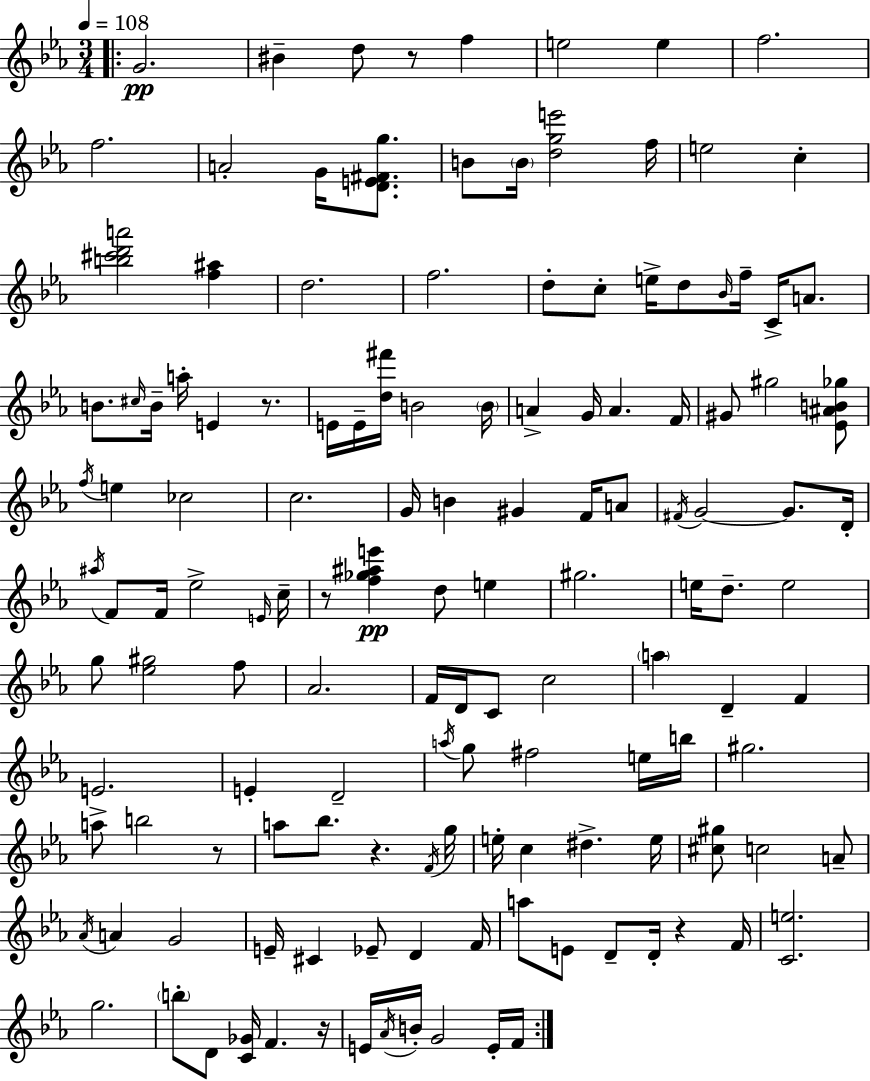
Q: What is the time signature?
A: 3/4